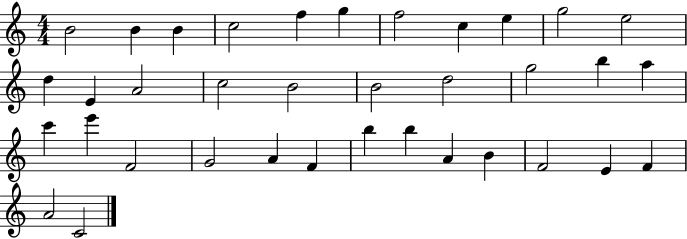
B4/h B4/q B4/q C5/h F5/q G5/q F5/h C5/q E5/q G5/h E5/h D5/q E4/q A4/h C5/h B4/h B4/h D5/h G5/h B5/q A5/q C6/q E6/q F4/h G4/h A4/q F4/q B5/q B5/q A4/q B4/q F4/h E4/q F4/q A4/h C4/h